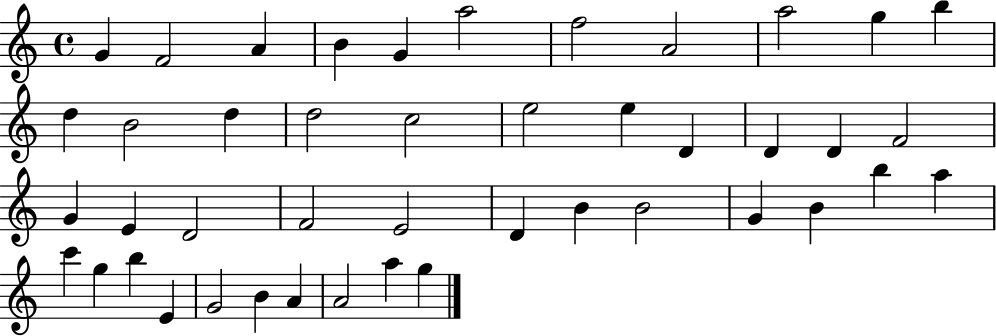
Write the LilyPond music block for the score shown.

{
  \clef treble
  \time 4/4
  \defaultTimeSignature
  \key c \major
  g'4 f'2 a'4 | b'4 g'4 a''2 | f''2 a'2 | a''2 g''4 b''4 | \break d''4 b'2 d''4 | d''2 c''2 | e''2 e''4 d'4 | d'4 d'4 f'2 | \break g'4 e'4 d'2 | f'2 e'2 | d'4 b'4 b'2 | g'4 b'4 b''4 a''4 | \break c'''4 g''4 b''4 e'4 | g'2 b'4 a'4 | a'2 a''4 g''4 | \bar "|."
}